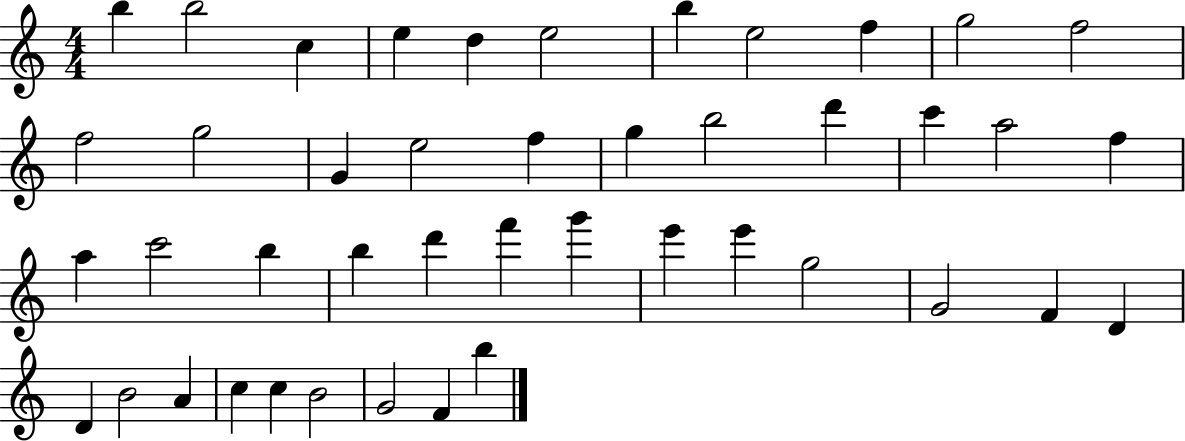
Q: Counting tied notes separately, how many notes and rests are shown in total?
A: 44